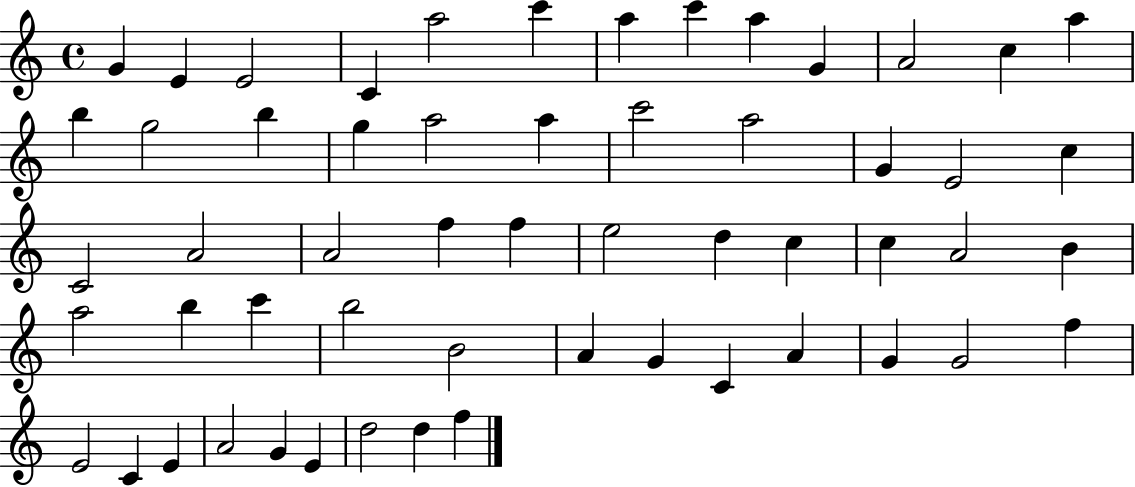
{
  \clef treble
  \time 4/4
  \defaultTimeSignature
  \key c \major
  g'4 e'4 e'2 | c'4 a''2 c'''4 | a''4 c'''4 a''4 g'4 | a'2 c''4 a''4 | \break b''4 g''2 b''4 | g''4 a''2 a''4 | c'''2 a''2 | g'4 e'2 c''4 | \break c'2 a'2 | a'2 f''4 f''4 | e''2 d''4 c''4 | c''4 a'2 b'4 | \break a''2 b''4 c'''4 | b''2 b'2 | a'4 g'4 c'4 a'4 | g'4 g'2 f''4 | \break e'2 c'4 e'4 | a'2 g'4 e'4 | d''2 d''4 f''4 | \bar "|."
}